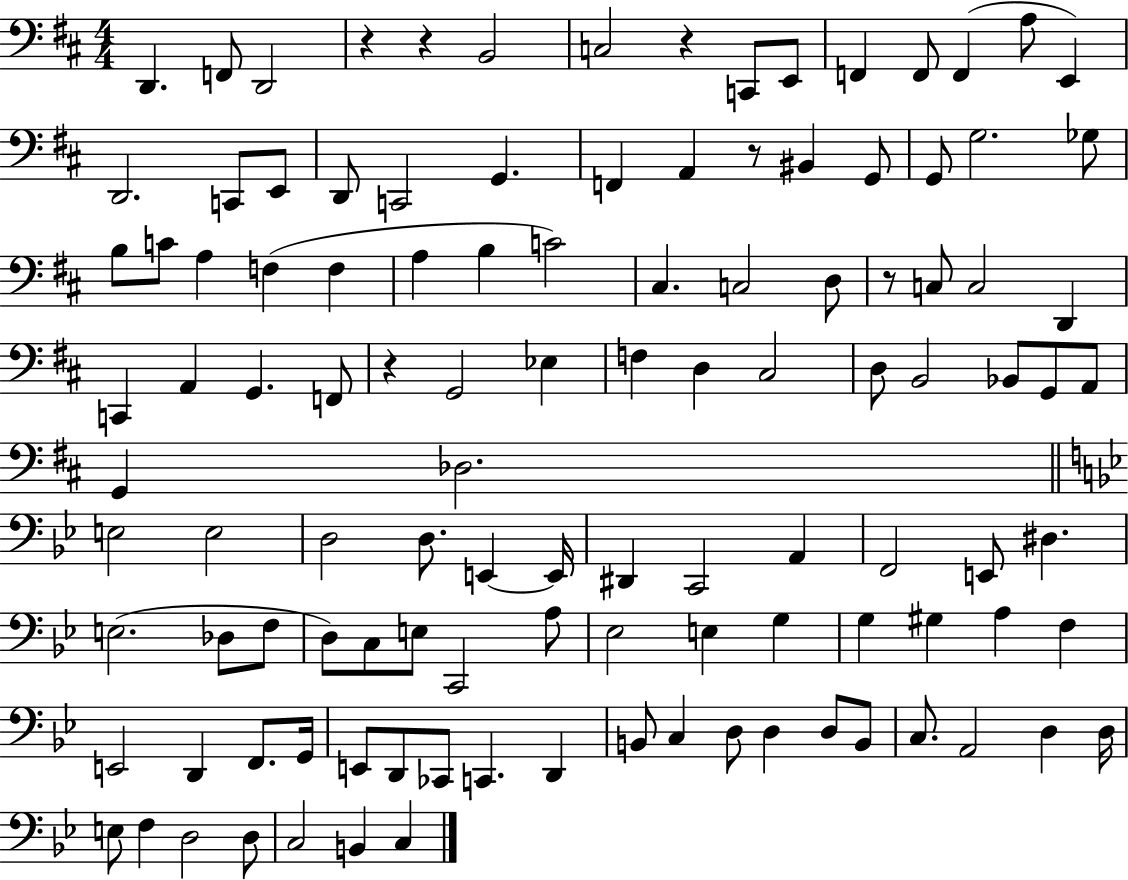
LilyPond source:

{
  \clef bass
  \numericTimeSignature
  \time 4/4
  \key d \major
  d,4. f,8 d,2 | r4 r4 b,2 | c2 r4 c,8 e,8 | f,4 f,8 f,4( a8 e,4) | \break d,2. c,8 e,8 | d,8 c,2 g,4. | f,4 a,4 r8 bis,4 g,8 | g,8 g2. ges8 | \break b8 c'8 a4 f4( f4 | a4 b4 c'2) | cis4. c2 d8 | r8 c8 c2 d,4 | \break c,4 a,4 g,4. f,8 | r4 g,2 ees4 | f4 d4 cis2 | d8 b,2 bes,8 g,8 a,8 | \break g,4 des2. | \bar "||" \break \key bes \major e2 e2 | d2 d8. e,4~ e,16 | dis,4 c,2 a,4 | f,2 e,8 dis4. | \break e2.( des8 f8 | d8) c8 e8 c,2 a8 | ees2 e4 g4 | g4 gis4 a4 f4 | \break e,2 d,4 f,8. g,16 | e,8 d,8 ces,8 c,4. d,4 | b,8 c4 d8 d4 d8 b,8 | c8. a,2 d4 d16 | \break e8 f4 d2 d8 | c2 b,4 c4 | \bar "|."
}